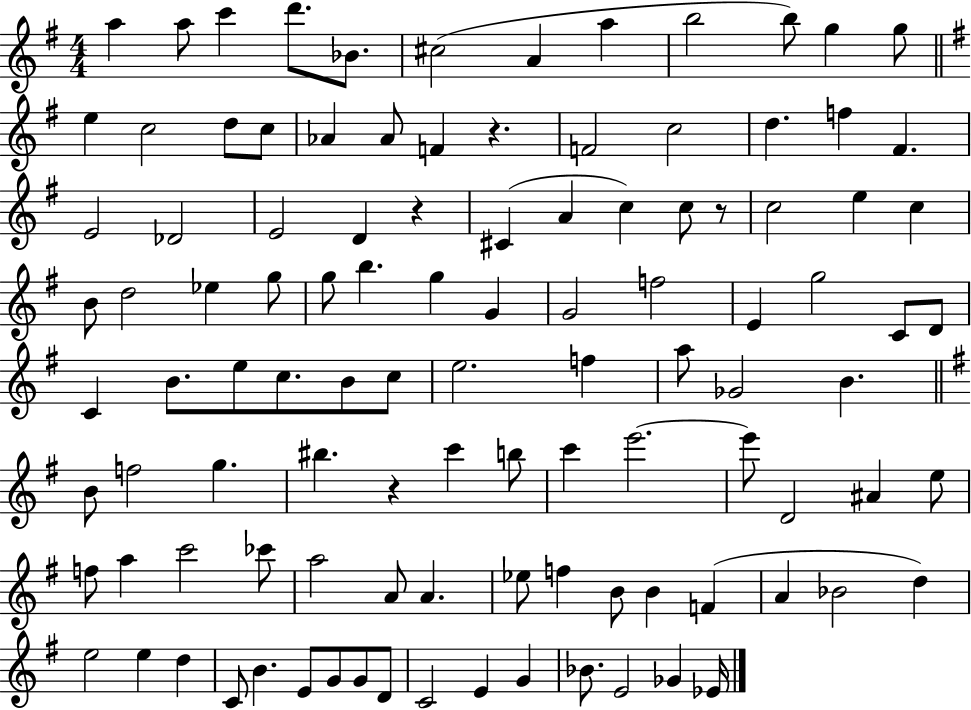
A5/q A5/e C6/q D6/e. Bb4/e. C#5/h A4/q A5/q B5/h B5/e G5/q G5/e E5/q C5/h D5/e C5/e Ab4/q Ab4/e F4/q R/q. F4/h C5/h D5/q. F5/q F#4/q. E4/h Db4/h E4/h D4/q R/q C#4/q A4/q C5/q C5/e R/e C5/h E5/q C5/q B4/e D5/h Eb5/q G5/e G5/e B5/q. G5/q G4/q G4/h F5/h E4/q G5/h C4/e D4/e C4/q B4/e. E5/e C5/e. B4/e C5/e E5/h. F5/q A5/e Gb4/h B4/q. B4/e F5/h G5/q. B#5/q. R/q C6/q B5/e C6/q E6/h. E6/e D4/h A#4/q E5/e F5/e A5/q C6/h Cb6/e A5/h A4/e A4/q. Eb5/e F5/q B4/e B4/q F4/q A4/q Bb4/h D5/q E5/h E5/q D5/q C4/e B4/q. E4/e G4/e G4/e D4/e C4/h E4/q G4/q Bb4/e. E4/h Gb4/q Eb4/s